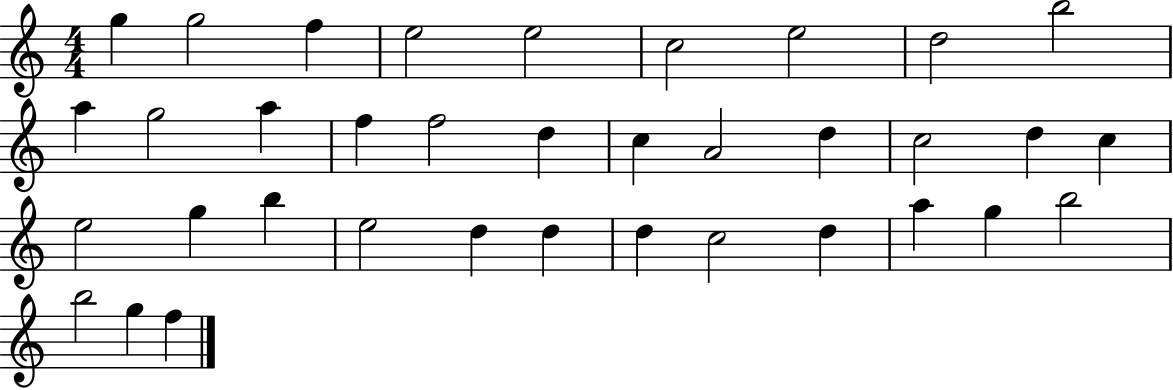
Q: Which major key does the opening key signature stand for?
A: C major